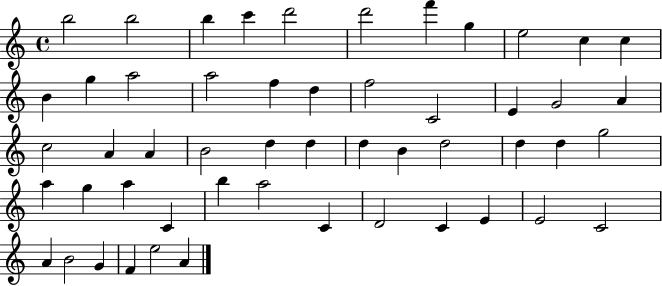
B5/h B5/h B5/q C6/q D6/h D6/h F6/q G5/q E5/h C5/q C5/q B4/q G5/q A5/h A5/h F5/q D5/q F5/h C4/h E4/q G4/h A4/q C5/h A4/q A4/q B4/h D5/q D5/q D5/q B4/q D5/h D5/q D5/q G5/h A5/q G5/q A5/q C4/q B5/q A5/h C4/q D4/h C4/q E4/q E4/h C4/h A4/q B4/h G4/q F4/q E5/h A4/q